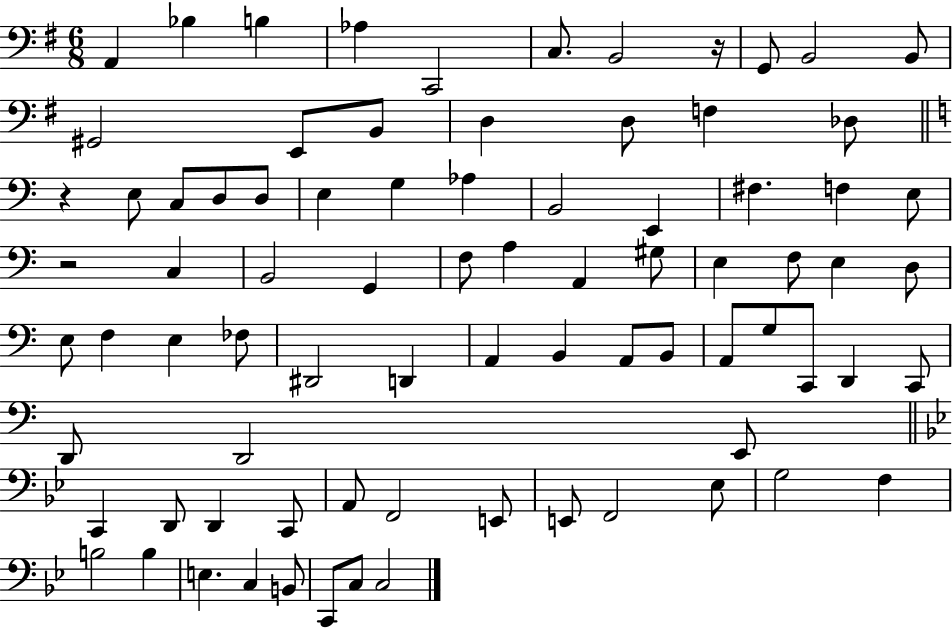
X:1
T:
M:6/8
L:1/8
K:G clef=bass
A,,2 _B,2 =B,2 | _A,2 C,,4 | C,3/2 B,,4 z/2 | G,, B,,4 B,, |
^G,,4 E,, B,, | D,2 D, =F,2 _D, ||
K:C clef=bass
z2 E, C, D, D, | E,2 G,2 _A,2 | B,,4 E,,2 | ^F,3 =F,2 E, |
z4 C,2 | B,,4 G,,2 | F, A,2 A,,2 ^G, | E,2 F, E,2 D, |
E, F,2 E,2 _F, | ^D,,4 =D,,2 | A,,2 B,,2 A,, B,, | A,, G, C,, D,,2 C,, |
D,, D,,4 E,, ||
K:Bb clef=bass
C,,2 D,, D,,2 C,, | A,, F,,4 =E,, | =E,, F,,4 _E, | G,4 F,2 |
=B,4 =B,2 | =E,3 C,2 =B,, | C,, C, C,4 |]